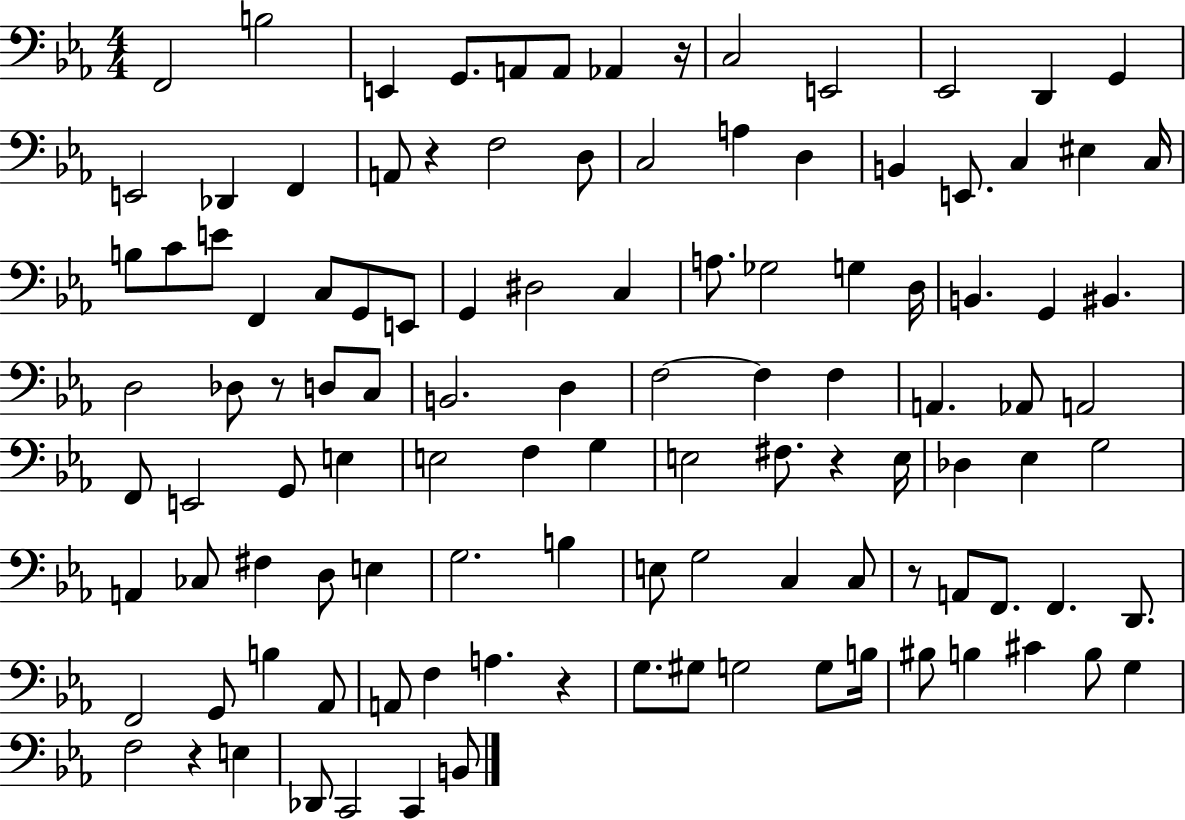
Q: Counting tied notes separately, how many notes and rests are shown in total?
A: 113